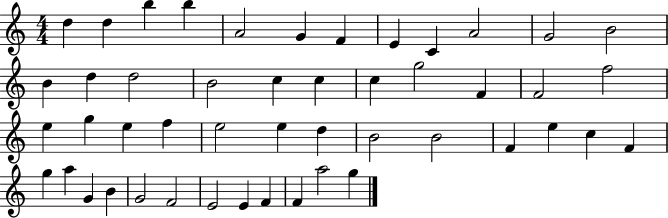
D5/q D5/q B5/q B5/q A4/h G4/q F4/q E4/q C4/q A4/h G4/h B4/h B4/q D5/q D5/h B4/h C5/q C5/q C5/q G5/h F4/q F4/h F5/h E5/q G5/q E5/q F5/q E5/h E5/q D5/q B4/h B4/h F4/q E5/q C5/q F4/q G5/q A5/q G4/q B4/q G4/h F4/h E4/h E4/q F4/q F4/q A5/h G5/q